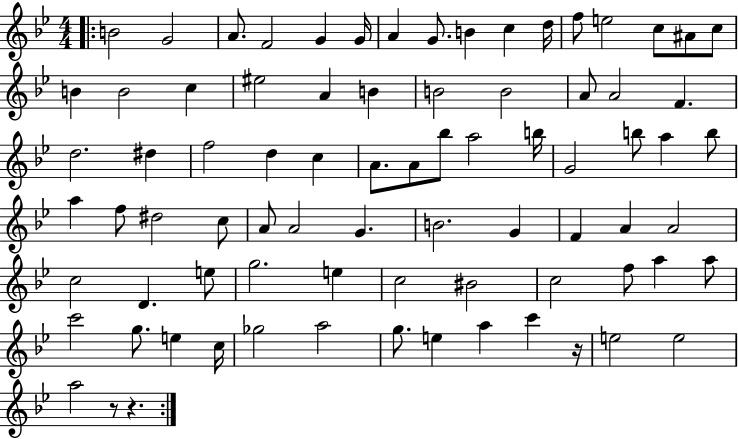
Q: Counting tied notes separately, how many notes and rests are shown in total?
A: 80